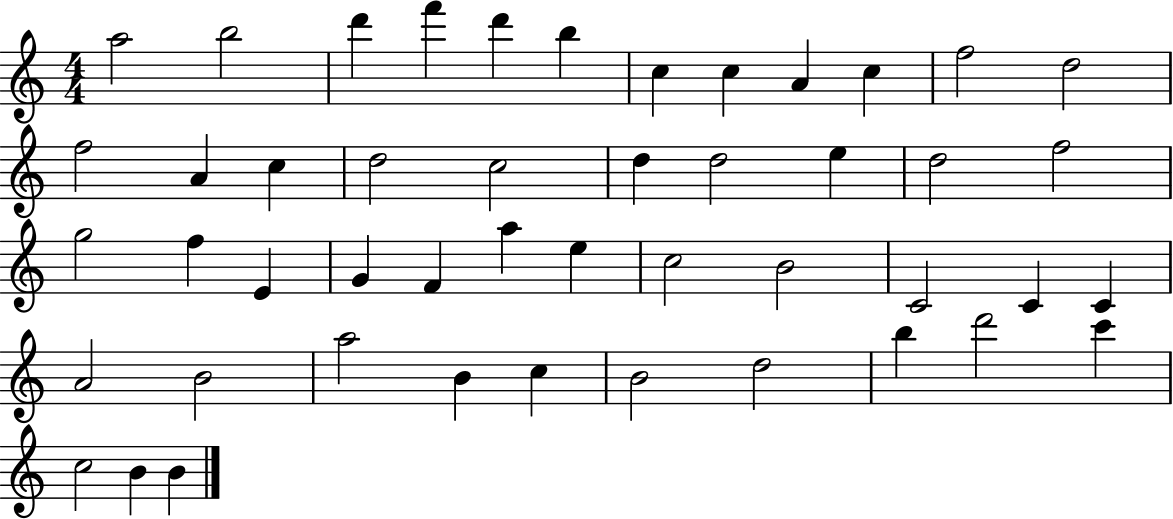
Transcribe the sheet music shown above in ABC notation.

X:1
T:
M:4/4
L:1/8
K:C
a4 b4 | d'2 f'2 d'2 b2 | c2 c2 A2 c2 | f4 d4 |
f4 A2 c2 | d4 c4 | d2 d4 e2 | d4 f4 |
g4 f2 E2 | G2 F2 a2 e2 | c4 B4 | C4 C2 C2 |
A4 B4 | a4 B2 c2 | B4 d4 | b2 d'4 c'2 |
c4 B2 B2 |]